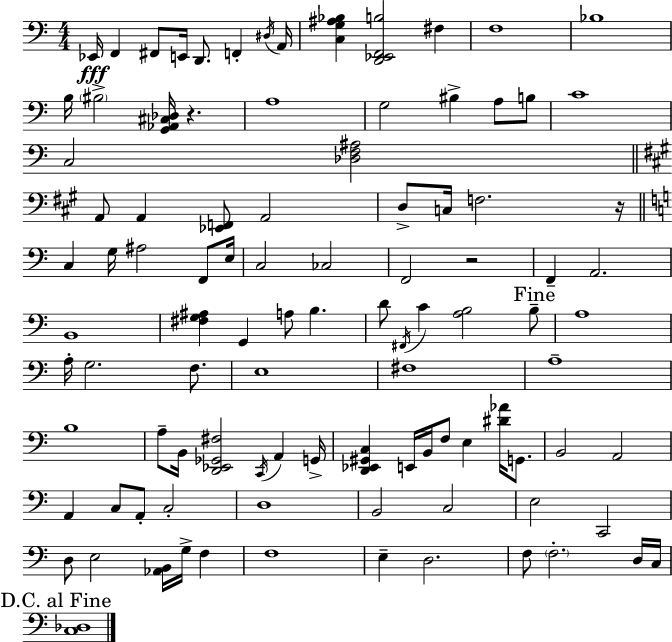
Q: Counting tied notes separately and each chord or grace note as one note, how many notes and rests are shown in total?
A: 99